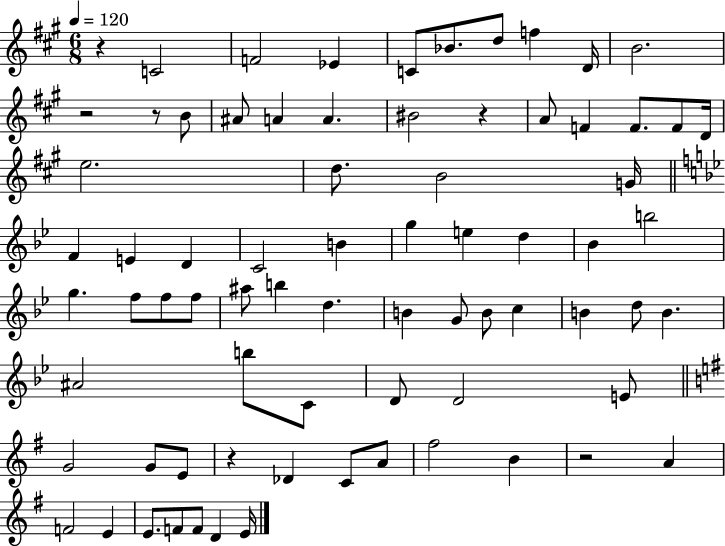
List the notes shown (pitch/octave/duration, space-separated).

R/q C4/h F4/h Eb4/q C4/e Bb4/e. D5/e F5/q D4/s B4/h. R/h R/e B4/e A#4/e A4/q A4/q. B#4/h R/q A4/e F4/q F4/e. F4/e D4/s E5/h. D5/e. B4/h G4/s F4/q E4/q D4/q C4/h B4/q G5/q E5/q D5/q Bb4/q B5/h G5/q. F5/e F5/e F5/e A#5/e B5/q D5/q. B4/q G4/e B4/e C5/q B4/q D5/e B4/q. A#4/h B5/e C4/e D4/e D4/h E4/e G4/h G4/e E4/e R/q Db4/q C4/e A4/e F#5/h B4/q R/h A4/q F4/h E4/q E4/e. F4/e F4/e D4/q E4/s